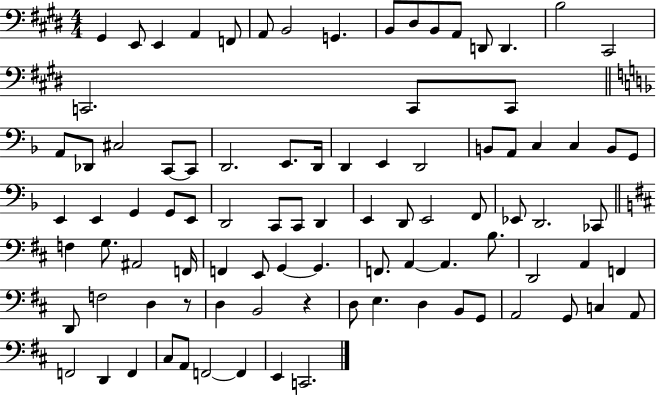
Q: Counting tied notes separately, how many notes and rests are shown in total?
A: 92